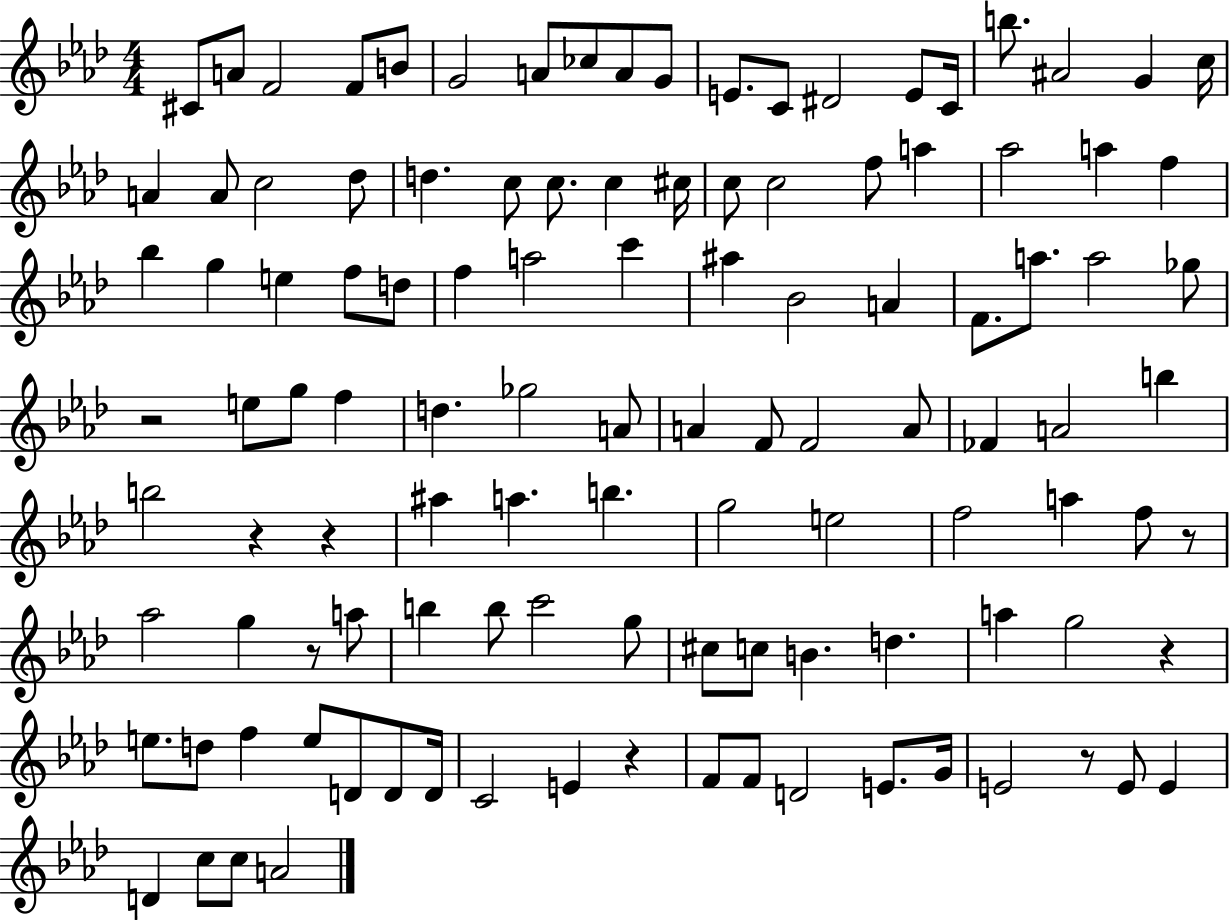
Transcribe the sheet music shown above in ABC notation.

X:1
T:
M:4/4
L:1/8
K:Ab
^C =A F4 F =B | G4 =A _c =A G | =E3/2 C ^D4 =E C/2 | =b3/2 ^A4 G2 c/2 |
=A2 =A c4 d | =d3 c c3/2 c2 ^c/2 | c c4 f =a2 | a4 =a2 f2 |
b2 g2 =e2 f =d | f2 =a4 c'2 | ^a2 B4 =A2 | F3/2 =a3/2 =a4 _g |
z4 =e g f2 | =d3 _g4 =A | =A2 F F4 =A | _F2 =A4 =b2 |
=b4 z2 z2 | ^a2 =a3 =b3 | g4 =e4 | f4 =a2 f z |
a4 g2 z =a | =b2 =b c'4 g | ^c =c =B3 =d3 | =a2 g4 z2 |
=e3/2 =d f2 =e =D =D =D/2 | C4 =E2 z2 | F F =D4 =E3/2 G/2 | =E4 z =E =E2 |
=D2 c c =A4 |]